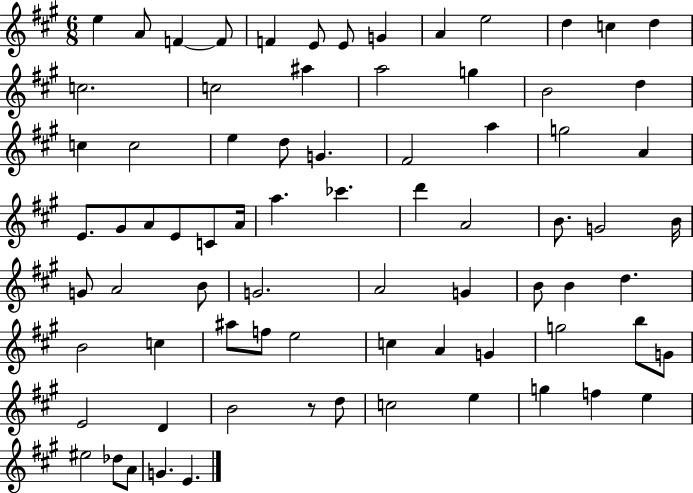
X:1
T:
M:6/8
L:1/8
K:A
e2 A =F2- =F | =F2 E E =G2 | A2 e4 | d2 =c2 d2 |
=c6 | =c4 ^a2 | a4 =g2 | B4 d2 |
=c2 =c4 | e2 d =G3 | F4 a2 | =g4 A2 |
E3/2 G A E =C A/2 | a3 _c'3 | d'2 A4 | B3/2 =G4 B/2 |
=G A4 B | =G6 | A4 =G2 | B B2 d3 |
B4 =c2 | ^a =f e4 | =c2 A2 =G2 | =g4 b =G |
E4 D2 | B4 z d | =c4 e2 | =g2 =f2 e2 |
^e4 _d A | =G3 E3 |]